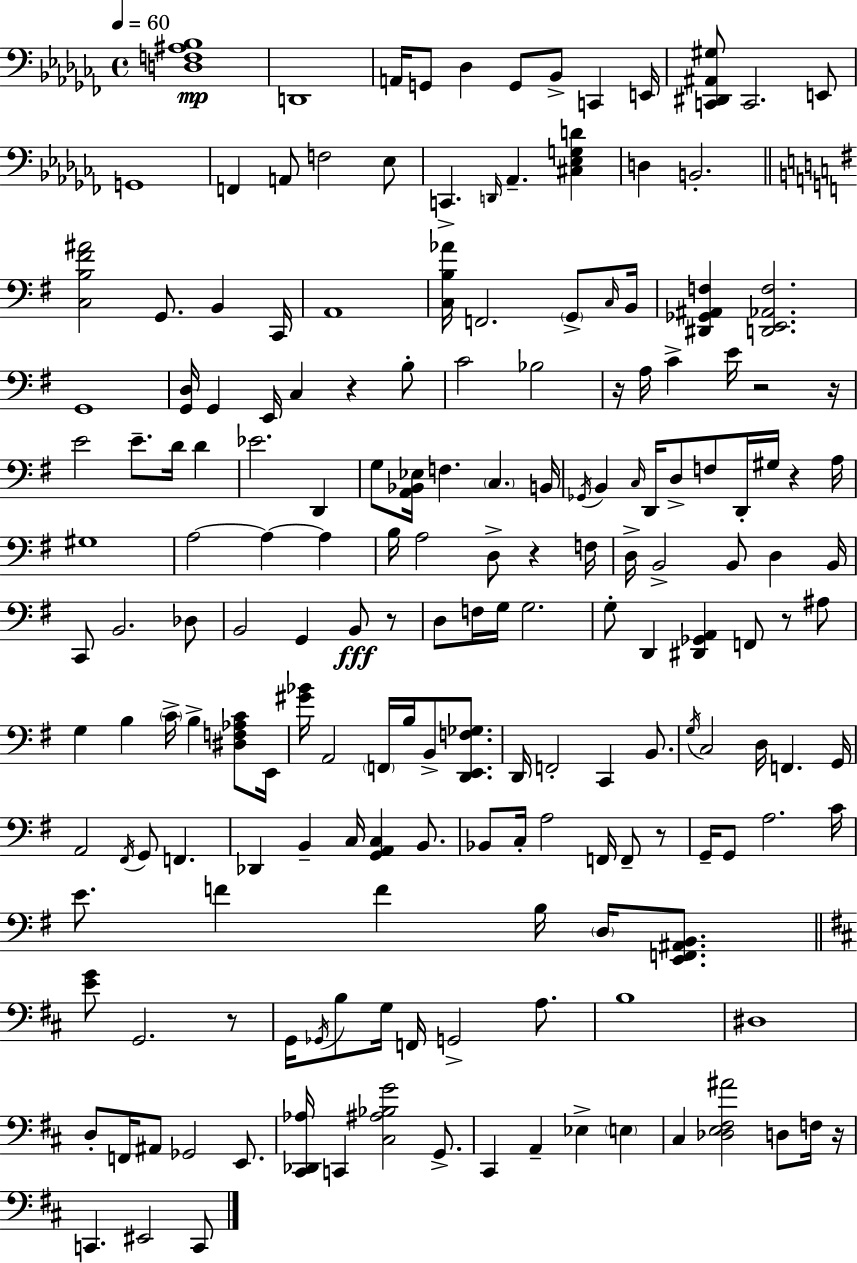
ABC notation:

X:1
T:
M:C
L:1/8
Q:1/4=60
K:Abm clef=bass
!mp![=D,=F,^A,B,]8 | =D,,8 | =A,,/2 =G,, D,2 =G,, !accent!B,, =C,,2 =E,,/2 | [=C,,^D,,^A,,^G,] =C,,6 =E,, |
=G,,8 | =F,,2 =A,, =F,4 E, | !accent!=C,,3 {=D,,/2} !tenuto!A,,3 [^C,E,=G,=D]2 | =D,2 .=B,,6 ||
K:G clef=bass
[C,B,F^A]4 G,,3/2 B,,2 C,,/2 | A,,8 | [C,B,_A]/2 =F,,6 !accent!G,, {C,/2} B,,/2 | [^D,,_G,,^A,,=F,]2 [=D,,E,,_A,,=F,]6 |
G,,8 | [G,,D,]/2 G,,2 E,,/2 C,2 z2 .B, | C4 _B,4 | z/2 A,/2 !accent!C2 E/2 z4 z/2 |
E4 !tenuto!E3/2 D/2 D2 | _E6 D,,2 | G, [A,,_B,,_E,]/2 =F,3 C,3 =B,,/2 | {/_G,,/2} B,,2 {C,/2} D,,/2 !accent!D, =F, .D,,/2 ^G,/2 z2 A,/2 |
^G,8 | A,4- A,2- A,2 | B,/2 A,4 !accent!D, z2 =F,/2 | !accent!D,/2 !accent!B,,4 B,, D,2 B,,/2 |
C,, B,,6 _D, | B,,4 G,,2 !fff!B,, z | D, =F,/2 G,/2 G,6 | .G, D,,2 [^D,,_G,,A,,]2 =F,, z ^A, |
G,2 B,2 !accent!C/2 !accent!B,2 [^D,=F,_A,C] E,,/2 | [^G_B]/2 A,,4 =F,,/2 =B,/2 !accent!=B,, [D,,E,,=F,_G,]3/2 | D,,/2 .=F,,4 C,,2 B,,3/2 | {/G,/2} C,4 D,/2 =F,,3 G,,/2 |
A,,4 {/F,,/2} G,, =F,,3 | _D,,2 !tenuto!B,,2 C,/2 [G,,A,,C,]2 B,,3/2 | _B,, .C,/2 A,4 =F,,/2 !tenuto!=F,, z | !tenuto!G,,/2 G,, A,6 C/2 |
E3/2 =F2 =F2 B,/2 D,/2 [E,,=F,,^A,,B,,]3/2 ||
K:D clef=bass
[EG] G,,6 z | G,,/2 {/_G,,/2} B, =G,/2 =F,,/2 !accent!=G,,4 A,3/2 | B,8 | ^D,8 |
.D, =F,,/2 ^A,, _G,,4 E,,3/2 | [C,,_D,,_A,]/2 =C,,2 [^C,^A,_B,G]4 !accent!G,,3/2 | C,,2 !tenuto!A,,2 !accent!_E,2 =E,2 | C,2 [_D,E,F,^A]4 =D, =F,/2 z/2 |
=C,,3 ^E,,4 =C,, |]